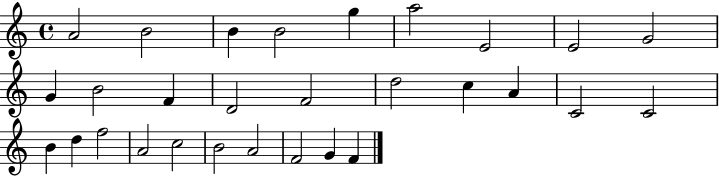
A4/h B4/h B4/q B4/h G5/q A5/h E4/h E4/h G4/h G4/q B4/h F4/q D4/h F4/h D5/h C5/q A4/q C4/h C4/h B4/q D5/q F5/h A4/h C5/h B4/h A4/h F4/h G4/q F4/q